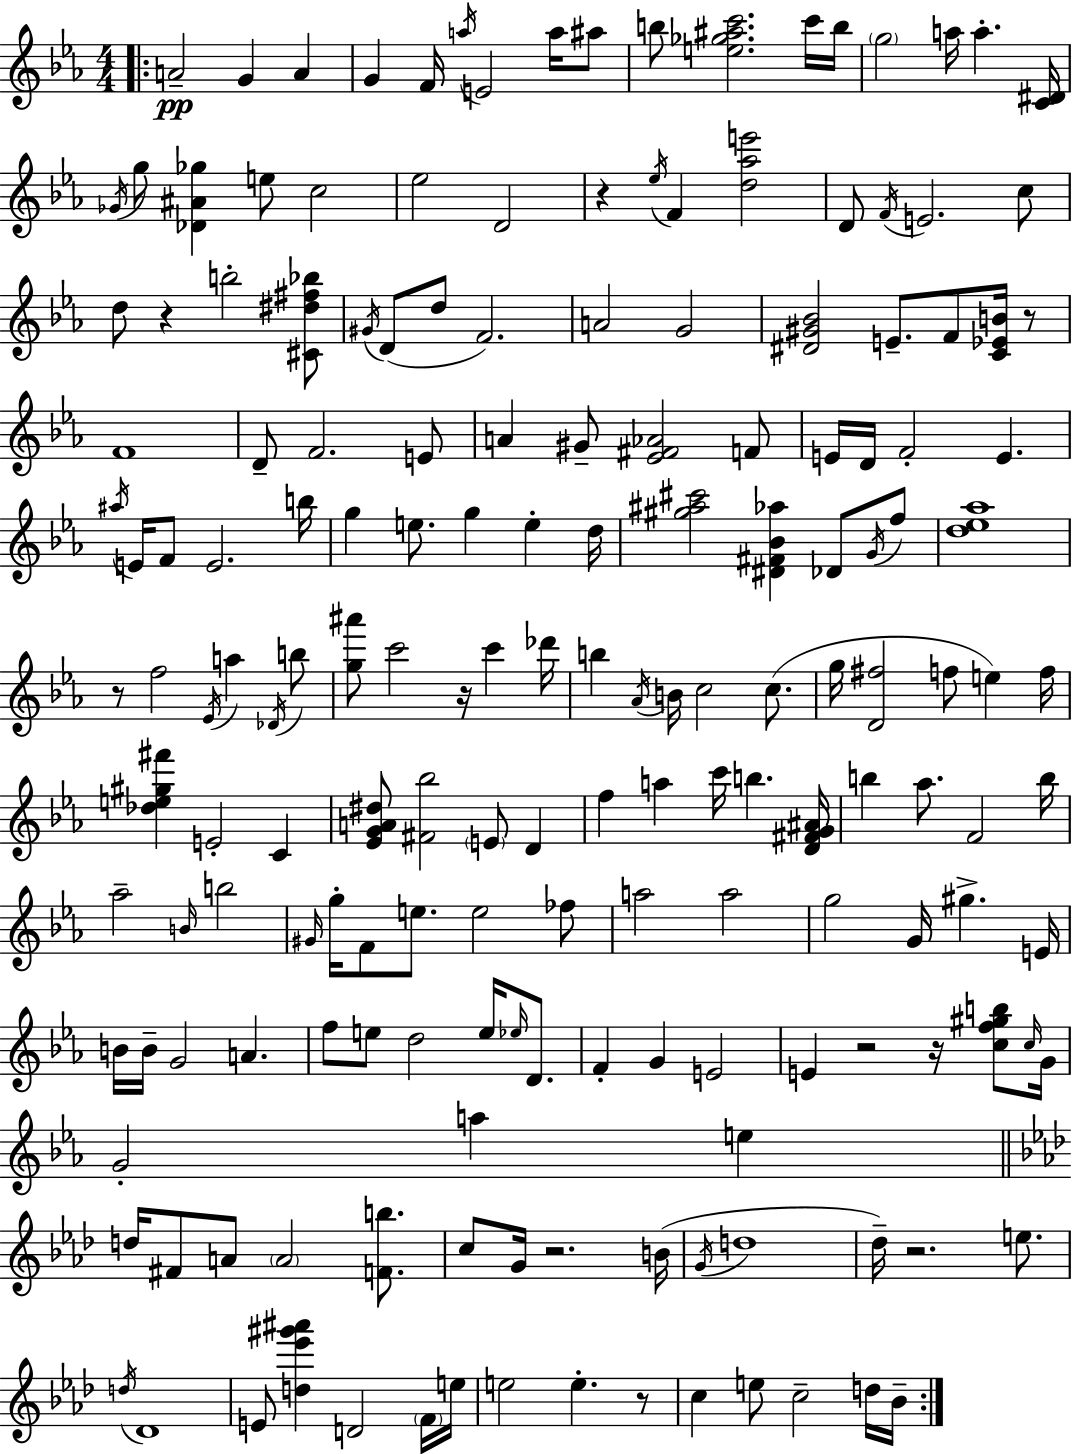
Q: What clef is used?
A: treble